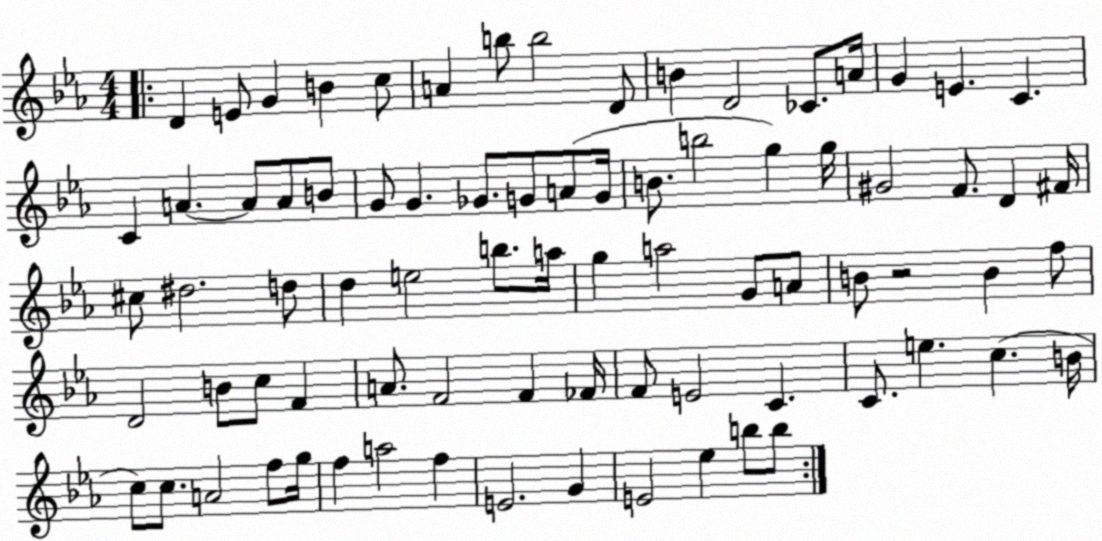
X:1
T:
M:4/4
L:1/8
K:Eb
|: D2 =E G2 =B2 c | =A2 =b =b4 D | =B2 D4 _C3/2 =A/2 | G2 =E3 C3 |
C2 =A3- =A =A =B | G G3 _G3/2 =G (=A =G/2 | =B3/2 =b4 g2) g/2 | ^G4 F3/2 D2 ^F/2 |
^c ^d6 =d | d2 =e4 =b3/2 =a/2 | g2 =a4 G =A | =B z4 =B2 f |
D4 =B c F2 | =A3/2 F4 F2 _F/2 | F =E4 C3 | C3/2 =e3 (c3 =B/2 |
c) c3/2 =A4 f g/2 | f2 =a4 f2 | =E6 G2 | =E4 _e2 =b =b :|